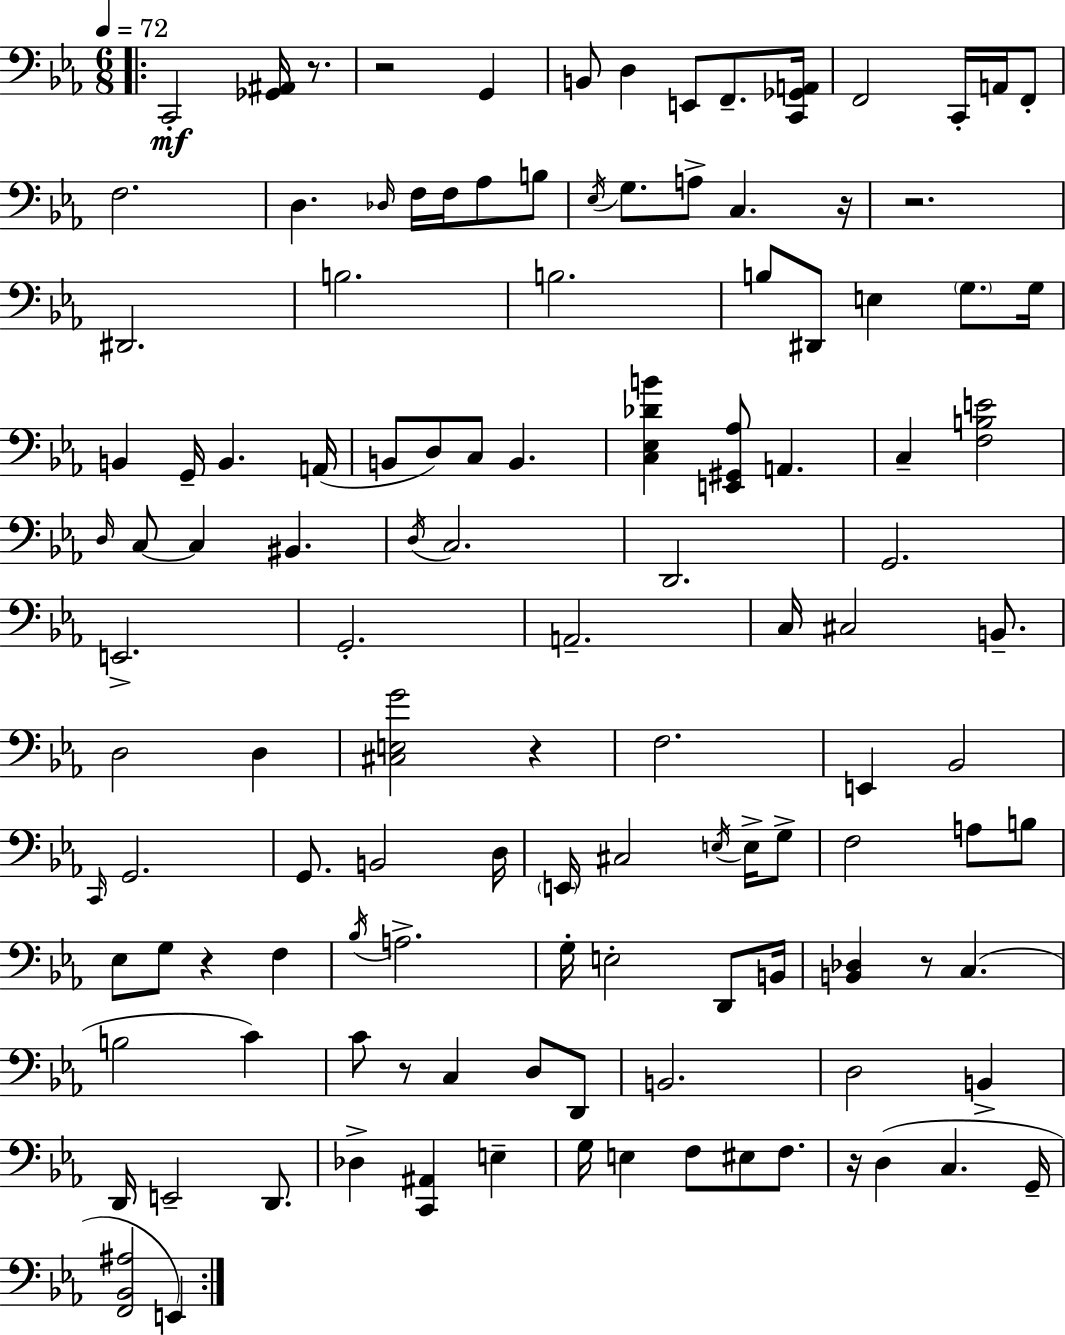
X:1
T:
M:6/8
L:1/8
Q:1/4=72
K:Cm clef=bass
|: !mf!.C,,4 [_G,,^A,,]/2 z3/2 | z4 G,,2 | =B,, D,2 =E,, !tenuto!F,,3/2 [C,,_G,,=A,,]/2 | F,,4 .C,,/2 =A,,/2 .F,, |
F,6 | D,3 {_D,/2} F,/2 F,/2 A, =B, | {/E,/2} G,3/2 !accent!=A, C,3 z/2 | z6 |
^D,,6 | =B,6 | =B,6 | =B, ^D,, =E,2 G,3/2 G,/2 |
=B,,2 !tenuto!G,,/2 =B,,3 (=A,,/2 | =B,, D,) C, =B,,3 | [C,E,_D=B]2 [=E,,^G,,A,] =A,,3 | !tenuto!C,2 [F,=B,=E]4 |
{D,/2} C,- C,2 ^B,,3 | {/D,/2} C,6 | D,,6 | G,,6 |
!accent!=E,,6 | .G,,6 | !tenuto!=A,,6 | C,/2 ^C,4 !tenuto!=B,,3/2 |
D,4 D,2 | [^C,=E,G]4 z2 | F,6 | =E,,2 B,,4 |
{C,,/2} G,,6 | G,,3/2 =B,,4 D,/2 | =E,,/2 ^C,4 {/=E,/2} !accent!=E,/2 !accent!G, | F,4 =A, =B, |
E, G, z2 F,2 | {/B,/2} !accent!=A,6 | .G,/2 .=E,4 D,, =B,,/2 | [=B,,_D,]2 z (C,3 |
=B,4 C2) | C z C,2 D, D,, | =B,,6 | D,4 !accent!=B,,2 |
D,,/2 !tenuto!=E,,4 D,,3/2 | !accent!_D,2 [C,,^A,,]2 !tenuto!=E,2 | G,/2 =E,2 F, ^E, F,3/2 | z/2 (D,2 C,3 !tenuto!G,,/2 |
[F,,B,,^A,]4 =E,,2) :|